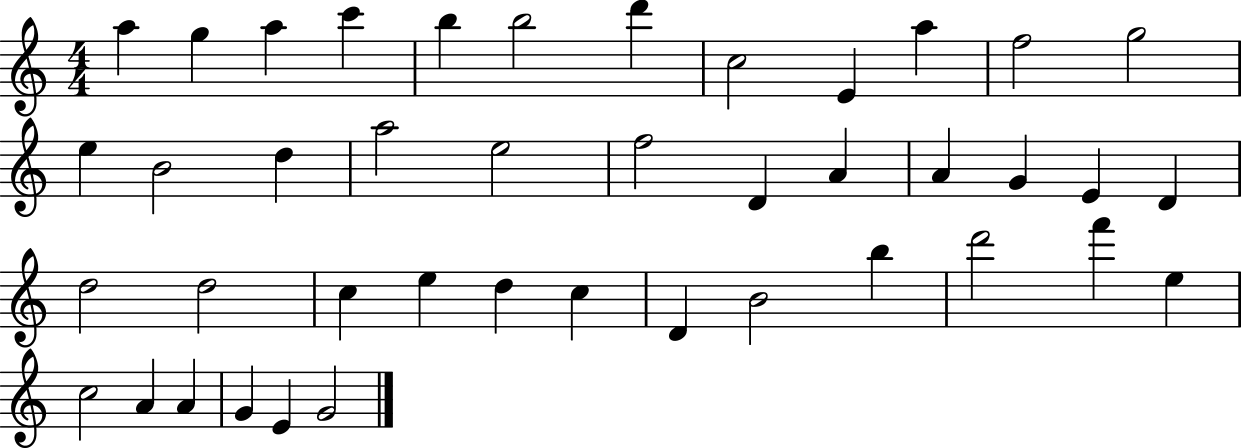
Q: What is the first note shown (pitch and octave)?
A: A5